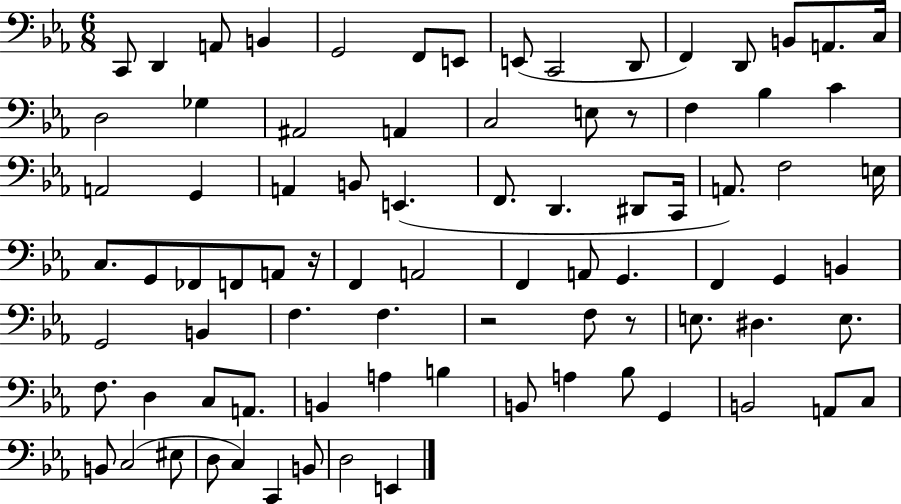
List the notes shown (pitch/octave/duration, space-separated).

C2/e D2/q A2/e B2/q G2/h F2/e E2/e E2/e C2/h D2/e F2/q D2/e B2/e A2/e. C3/s D3/h Gb3/q A#2/h A2/q C3/h E3/e R/e F3/q Bb3/q C4/q A2/h G2/q A2/q B2/e E2/q. F2/e. D2/q. D#2/e C2/s A2/e. F3/h E3/s C3/e. G2/e Fb2/e F2/e A2/e R/s F2/q A2/h F2/q A2/e G2/q. F2/q G2/q B2/q G2/h B2/q F3/q. F3/q. R/h F3/e R/e E3/e. D#3/q. E3/e. F3/e. D3/q C3/e A2/e. B2/q A3/q B3/q B2/e A3/q Bb3/e G2/q B2/h A2/e C3/e B2/e C3/h E#3/e D3/e C3/q C2/q B2/e D3/h E2/q